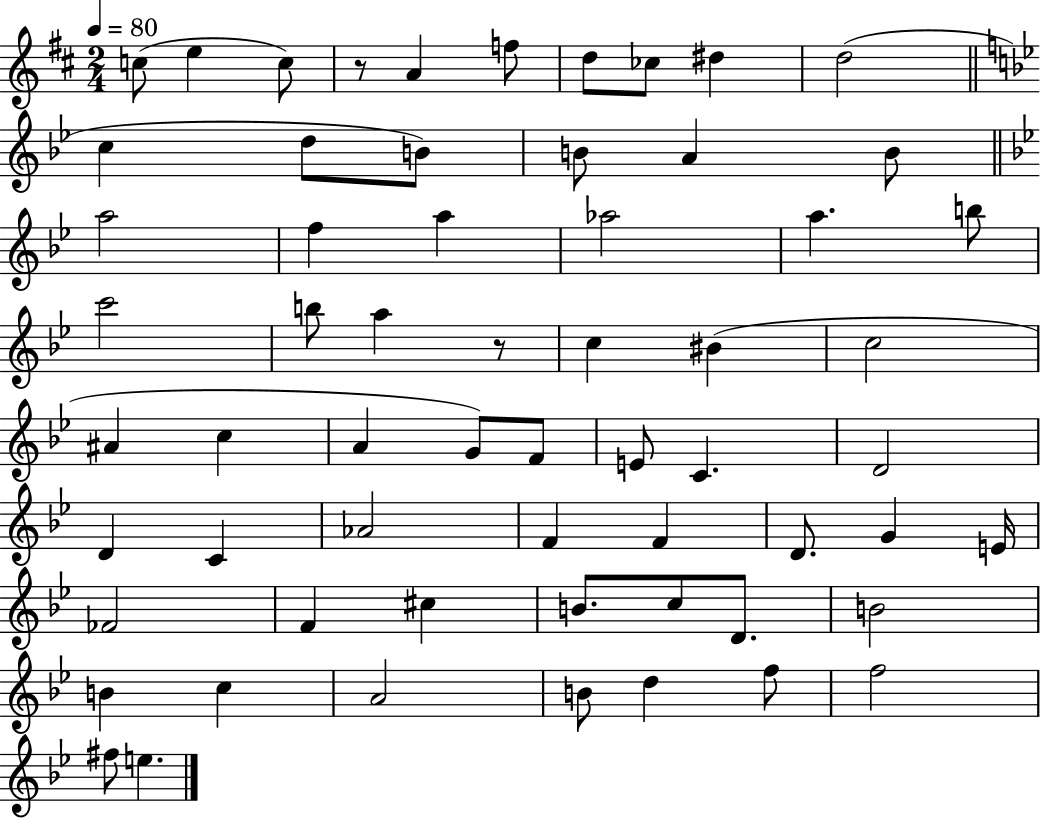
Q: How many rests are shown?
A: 2